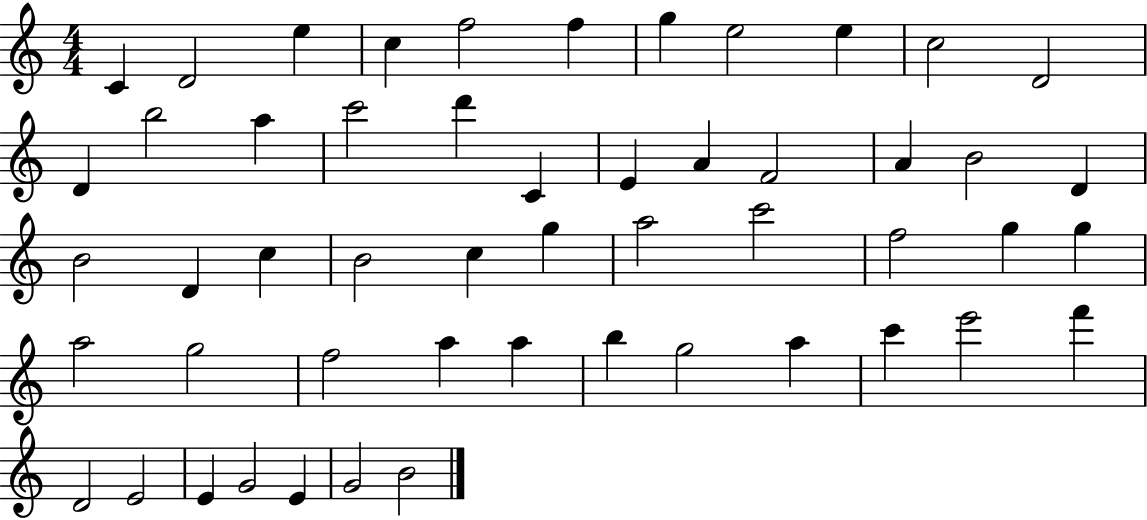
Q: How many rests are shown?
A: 0